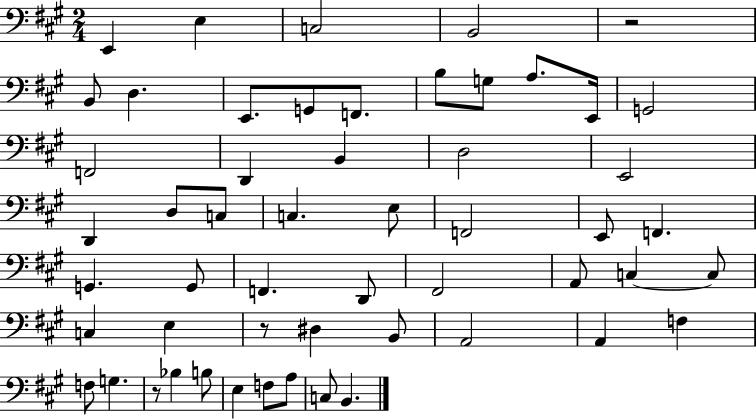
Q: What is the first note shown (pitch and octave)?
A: E2